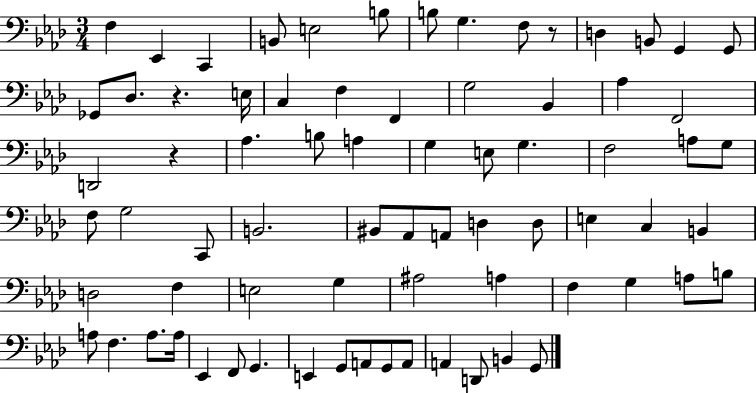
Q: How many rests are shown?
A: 3